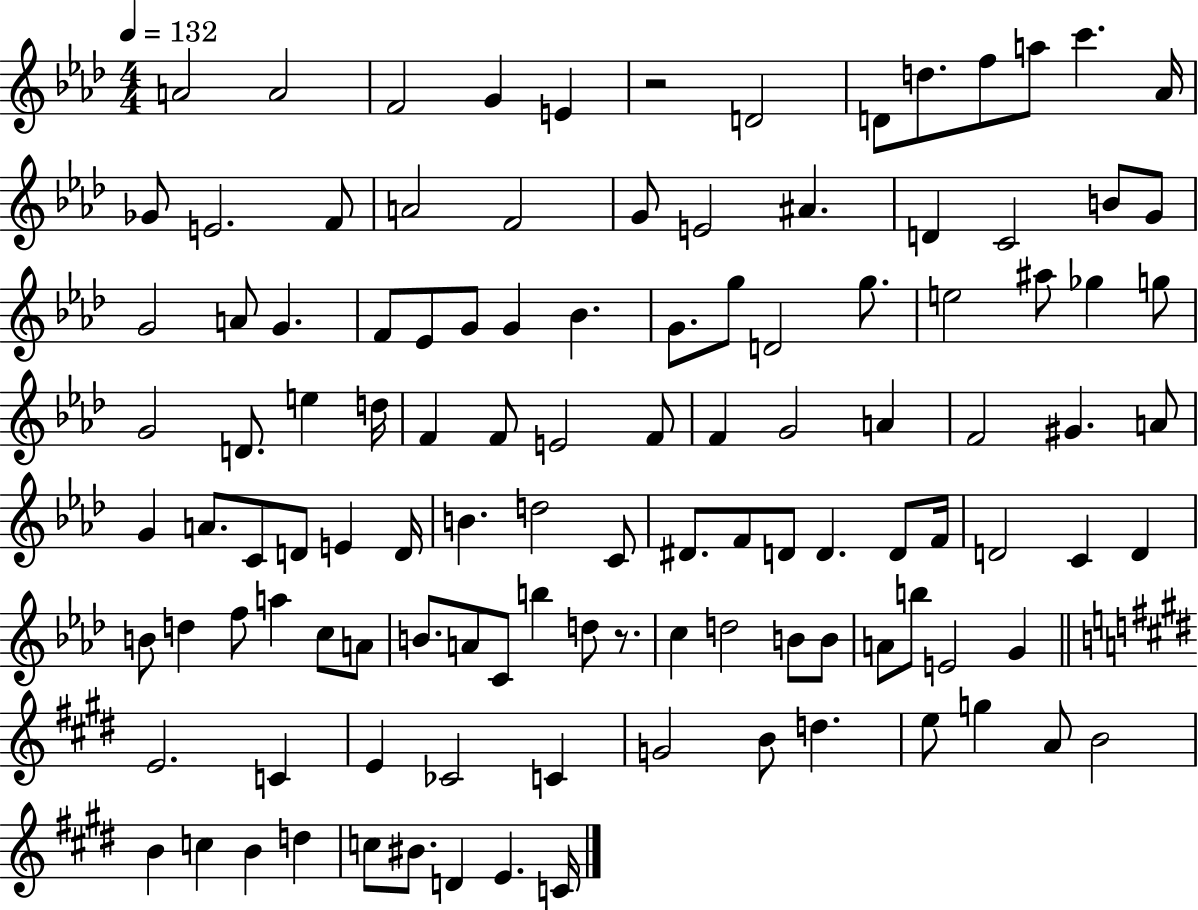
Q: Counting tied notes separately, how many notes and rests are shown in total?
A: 114